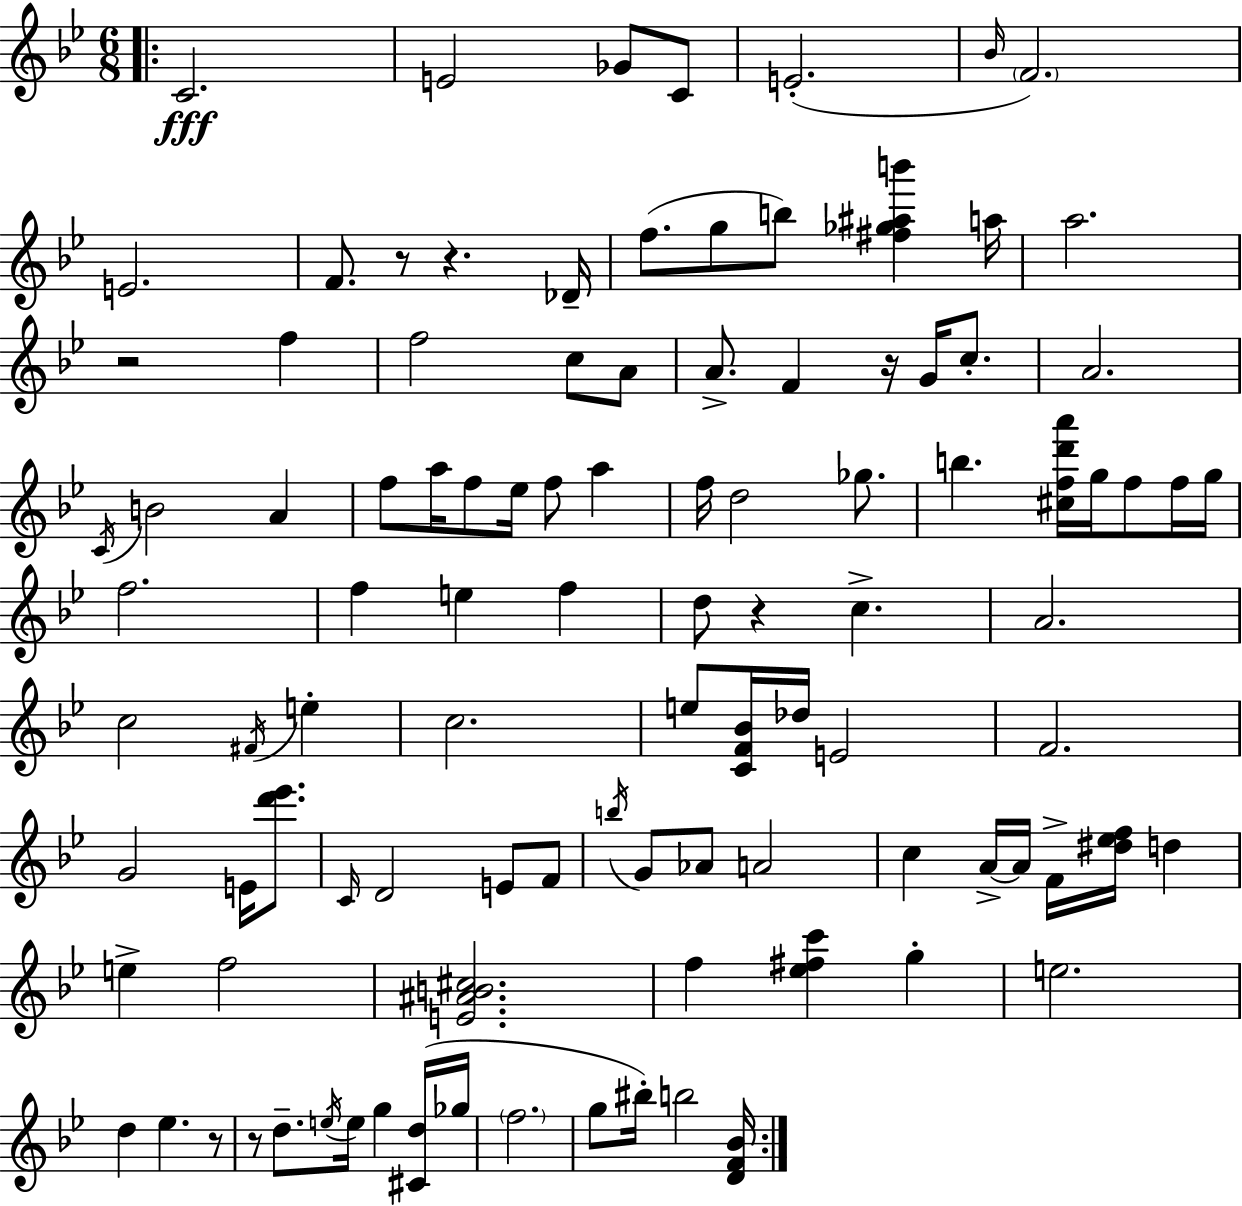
{
  \clef treble
  \numericTimeSignature
  \time 6/8
  \key bes \major
  \repeat volta 2 { \bar ".|:" c'2.\fff | e'2 ges'8 c'8 | e'2.-.( | \grace { bes'16 } \parenthesize f'2.) | \break e'2. | f'8. r8 r4. des'16-- | f''8.( g''8 b''8) <fis'' ges'' ais'' b'''>4 a''16 | a''2. | \break r2 f''4 | f''2 c''8 a'8 | a'8.-> f'4 r16 g'16 c''8.-. | a'2. | \break \acciaccatura { c'16 } b'2 a'4 | f''8 a''16 f''8 ees''16 f''8 a''4 | f''16 d''2 ges''8. | b''4. <cis'' f'' d''' a'''>16 g''16 f''8 f''16 g''16 | \break f''2. | f''4 e''4 f''4 | d''8 r4 c''4.-> | a'2. | \break c''2 \acciaccatura { fis'16 } e''4-. | c''2. | e''8 <c' f' bes'>16 des''16 e'2 | f'2. | \break g'2 e'16 <d''' ees'''>8. | \grace { c'16 } d'2 e'8 f'8 | \acciaccatura { b''16 } g'8 aes'8 a'2 | c''4 a'16->~ a'16 f'16-> <dis'' ees'' f''>16 d''4 | \break e''4-> f''2 | <e' ais' b' cis''>2. | f''4 <ees'' fis'' c'''>4 g''4-. | e''2. | \break d''4 ees''4. r8 | r8 d''8.-- \acciaccatura { e''16 } e''16 g''4 <cis' d''>16( ges''16 | \parenthesize f''2. | g''8 bis''16-.) b''2 <d' f' bes'>16 | \break }
}